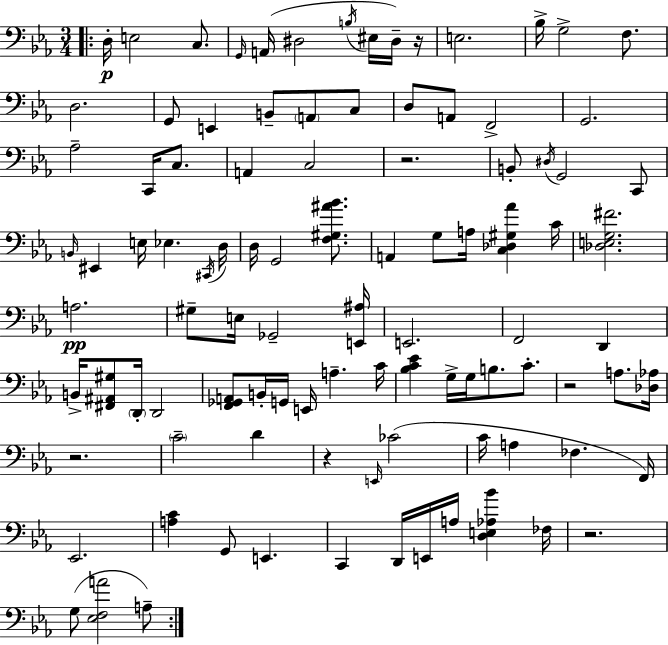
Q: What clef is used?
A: bass